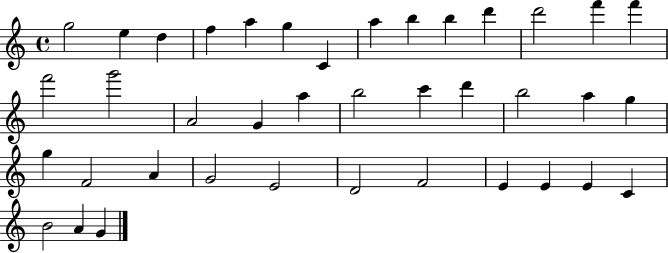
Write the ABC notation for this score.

X:1
T:
M:C
L:1/8
K:C
g4 e2 d2 | f2 a2 g2 C2 | a2 b2 b2 d'2 | d'4 f'2 f'2 |
f'4 g'4 | A4 G2 a2 | b4 c'2 d'2 | b4 a2 g2 |
g2 F4 A2 | G4 E4 | D4 F4 | E2 E2 E2 C2 |
B4 A2 G2 |]